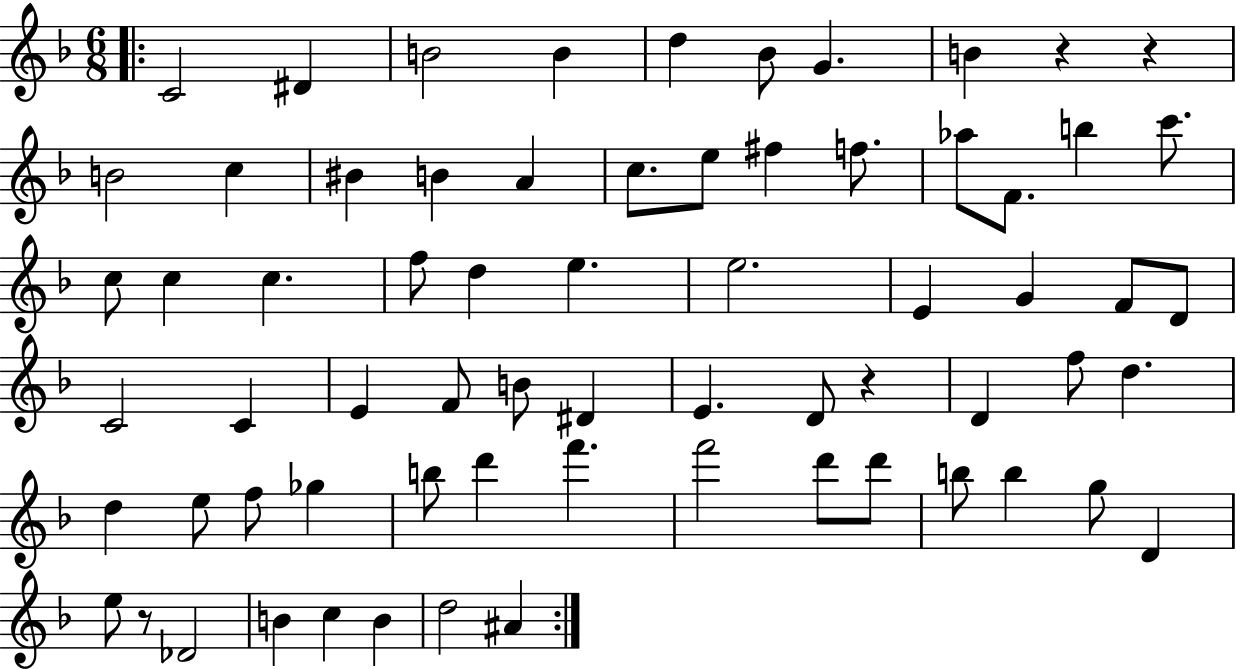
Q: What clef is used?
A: treble